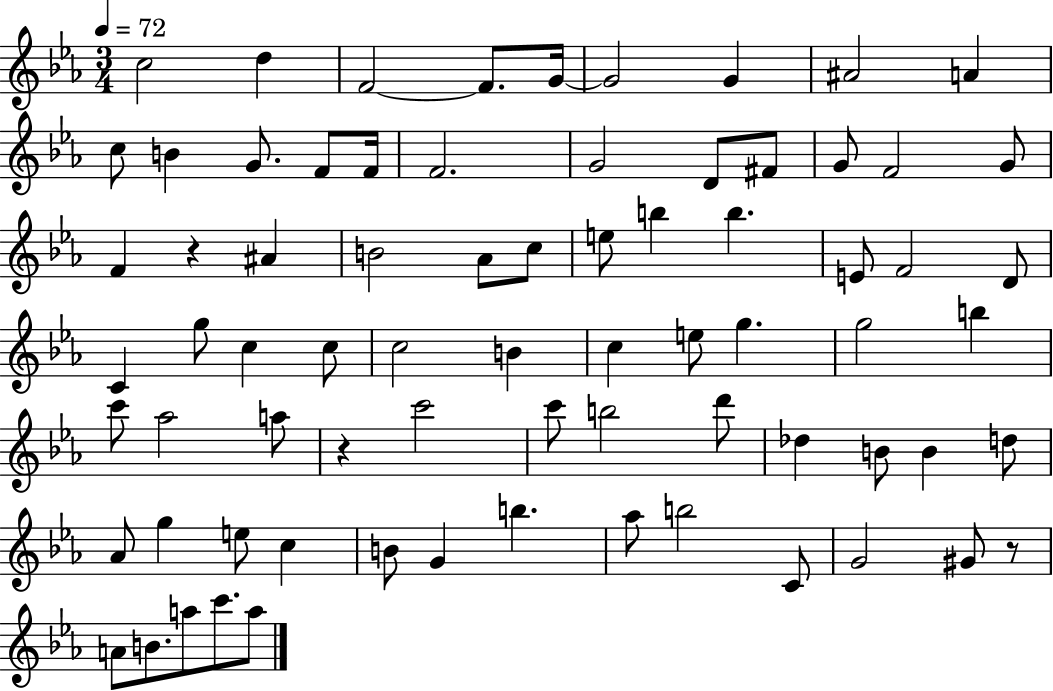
C5/h D5/q F4/h F4/e. G4/s G4/h G4/q A#4/h A4/q C5/e B4/q G4/e. F4/e F4/s F4/h. G4/h D4/e F#4/e G4/e F4/h G4/e F4/q R/q A#4/q B4/h Ab4/e C5/e E5/e B5/q B5/q. E4/e F4/h D4/e C4/q G5/e C5/q C5/e C5/h B4/q C5/q E5/e G5/q. G5/h B5/q C6/e Ab5/h A5/e R/q C6/h C6/e B5/h D6/e Db5/q B4/e B4/q D5/e Ab4/e G5/q E5/e C5/q B4/e G4/q B5/q. Ab5/e B5/h C4/e G4/h G#4/e R/e A4/e B4/e. A5/e C6/e. A5/e